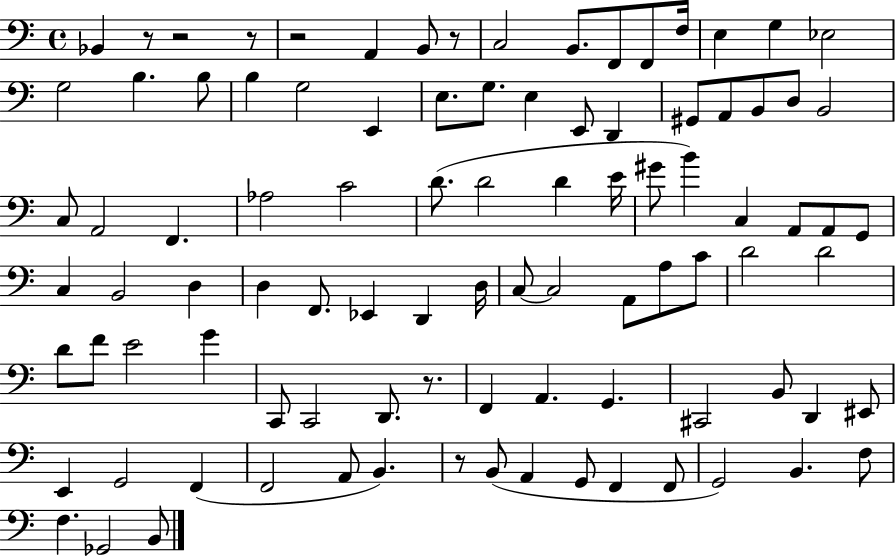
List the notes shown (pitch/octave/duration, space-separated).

Bb2/q R/e R/h R/e R/h A2/q B2/e R/e C3/h B2/e. F2/e F2/e F3/s E3/q G3/q Eb3/h G3/h B3/q. B3/e B3/q G3/h E2/q E3/e. G3/e. E3/q E2/e D2/q G#2/e A2/e B2/e D3/e B2/h C3/e A2/h F2/q. Ab3/h C4/h D4/e. D4/h D4/q E4/s G#4/e B4/q C3/q A2/e A2/e G2/e C3/q B2/h D3/q D3/q F2/e. Eb2/q D2/q D3/s C3/e C3/h A2/e A3/e C4/e D4/h D4/h D4/e F4/e E4/h G4/q C2/e C2/h D2/e. R/e. F2/q A2/q. G2/q. C#2/h B2/e D2/q E#2/e E2/q G2/h F2/q F2/h A2/e B2/q. R/e B2/e A2/q G2/e F2/q F2/e G2/h B2/q. F3/e F3/q. Gb2/h B2/e